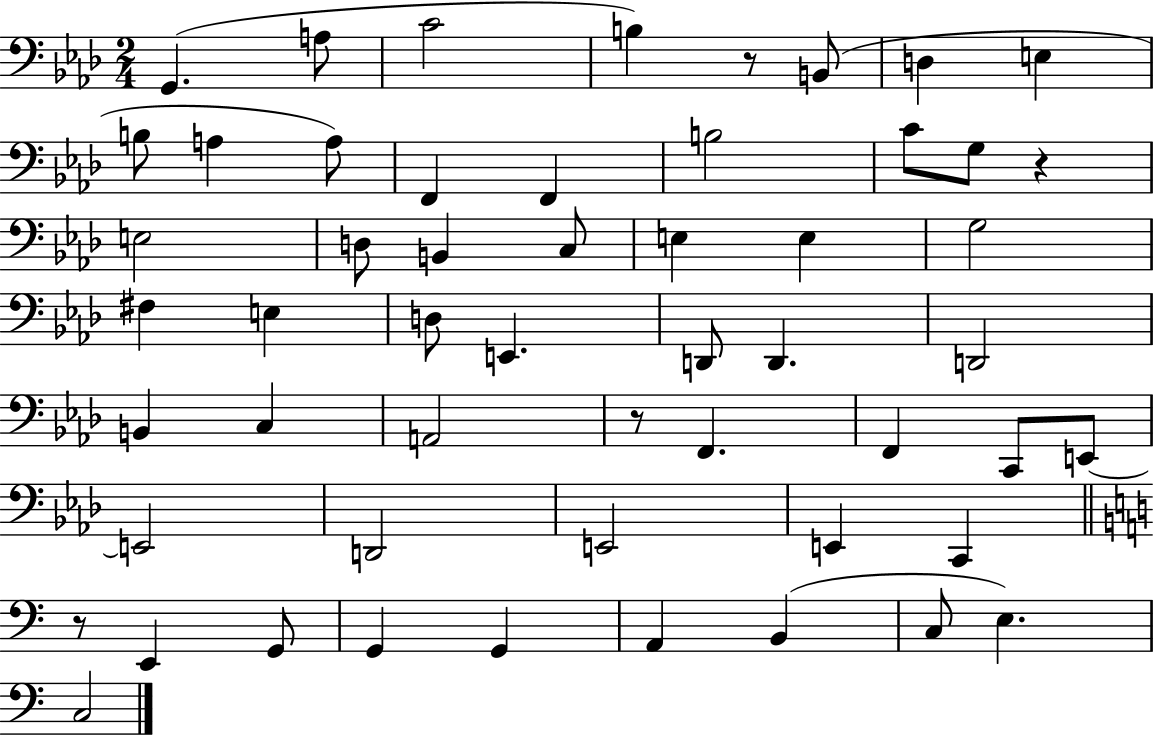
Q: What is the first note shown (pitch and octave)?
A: G2